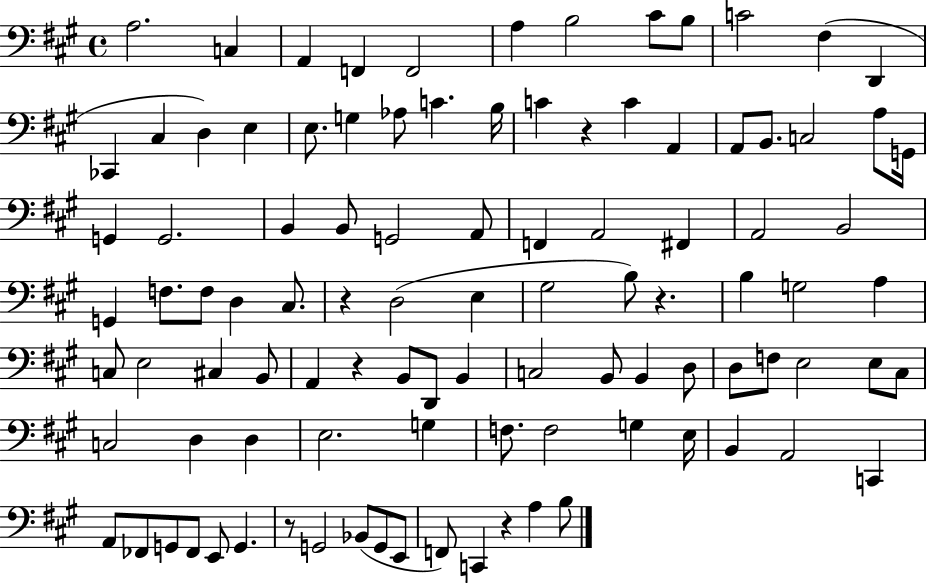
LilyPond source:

{
  \clef bass
  \time 4/4
  \defaultTimeSignature
  \key a \major
  a2. c4 | a,4 f,4 f,2 | a4 b2 cis'8 b8 | c'2 fis4( d,4 | \break ces,4 cis4 d4) e4 | e8. g4 aes8 c'4. b16 | c'4 r4 c'4 a,4 | a,8 b,8. c2 a8 g,16 | \break g,4 g,2. | b,4 b,8 g,2 a,8 | f,4 a,2 fis,4 | a,2 b,2 | \break g,4 f8. f8 d4 cis8. | r4 d2( e4 | gis2 b8) r4. | b4 g2 a4 | \break c8 e2 cis4 b,8 | a,4 r4 b,8 d,8 b,4 | c2 b,8 b,4 d8 | d8 f8 e2 e8 cis8 | \break c2 d4 d4 | e2. g4 | f8. f2 g4 e16 | b,4 a,2 c,4 | \break a,8 fes,8 g,8 fes,8 e,8 g,4. | r8 g,2 bes,8( g,8 e,8 | f,8) c,4 r4 a4 b8 | \bar "|."
}